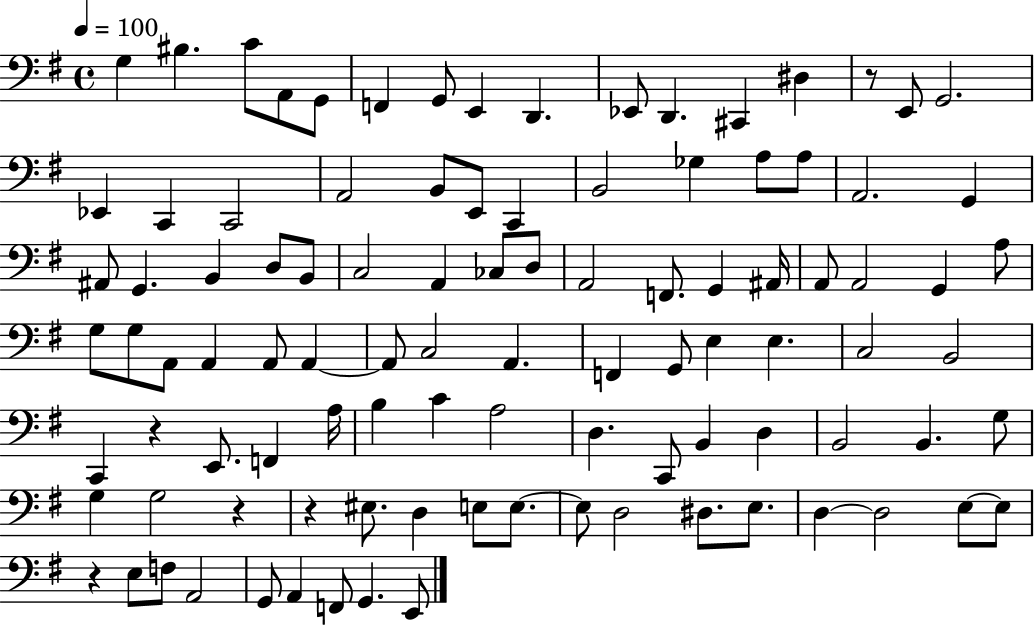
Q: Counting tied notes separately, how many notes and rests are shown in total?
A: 101